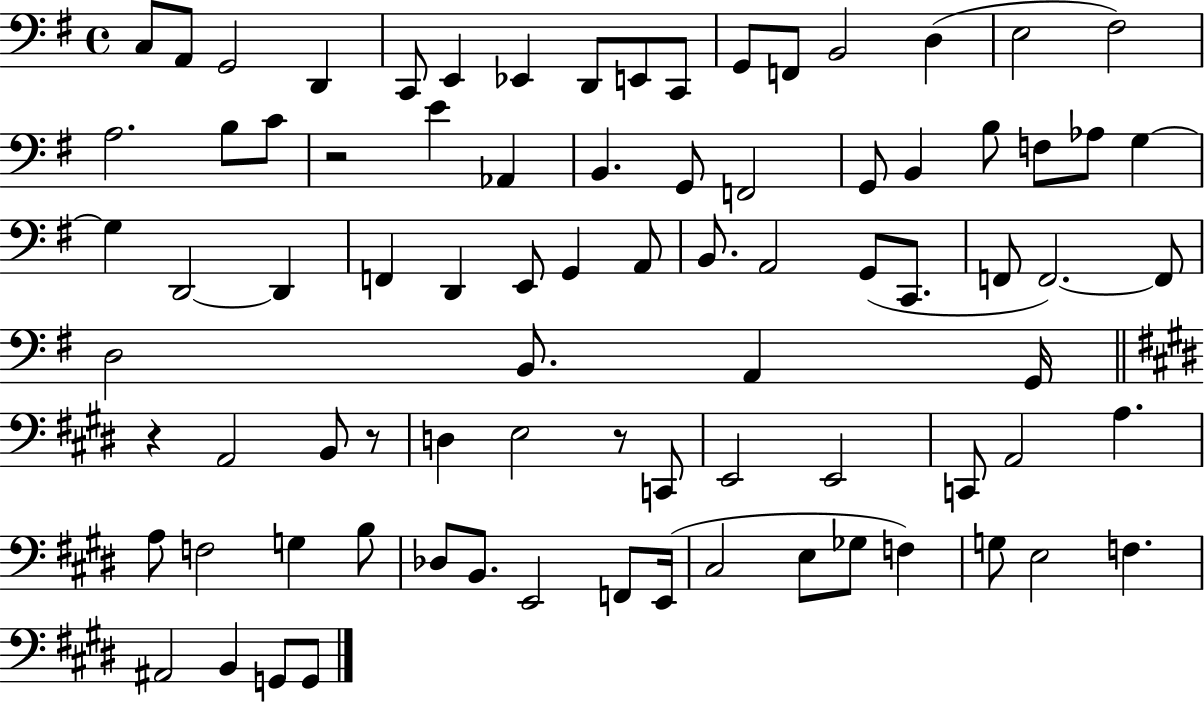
X:1
T:
M:C
L:1/8
K:G clef=bass
C, A,, G,,4 D,,2 | C,, E,,2 _E,,2 D,, =E,, C,, | G,, =F,, B,,4 (D,2 | E,4 F,4) |
A,6 B, C | z4 E2 _A,,2 | B,,3 G,, =F,,4 | G,, B,,2 B, =F, _A, G,2- |
G,2 D,,4- D,,2 | =F,,2 D,,2 E,, G,,2 A,, | B,,3/2 A,,4 (G,, C,,3/2 | =F,, =F,,6-) =F,, |
D,4 B,,3/2 A,,2 G,,/2 ||
K:E clef=bass
z2 A,,4 B,, z | =D,2 E,4 z =C,, | E,,4 E,,4 | =C,, A,,4 A,3 |
A, =F,4 =G,2 B, | _D, B,,3/2 E,,4 =F,, (E,,/2 | C,4 E, _G, =F,2) | =G, E,4 =F,3 |
^A,,4 B,,2 =G,, =G,, |]